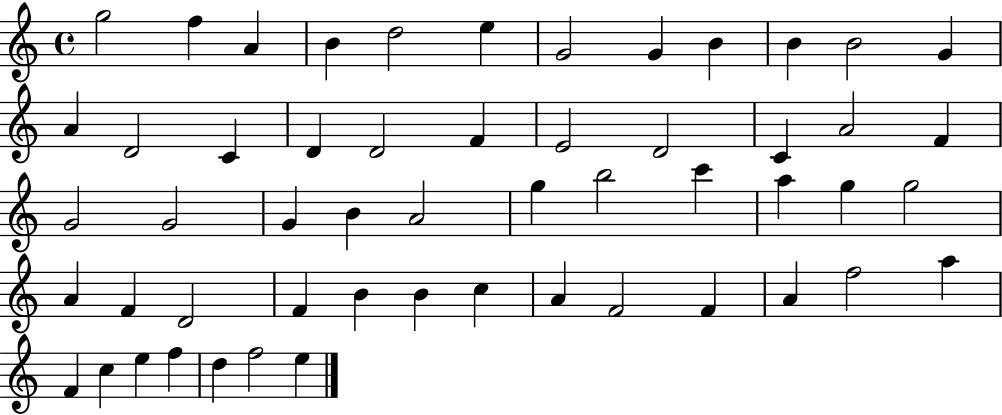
X:1
T:
M:C
L:1/8
K:C
g4 f2 A2 | B2 d4 e2 | G4 G2 B2 | B2 B4 G2 |
A2 D4 C2 | D2 D4 F2 | E4 D4 | C2 A4 F2 |
G4 G4 | G2 B2 A4 | g2 b4 c'2 | a2 g2 g4 |
A2 F2 D4 | F2 B2 B2 c2 | A2 F4 F2 | A2 f4 a2 |
F2 c2 e2 f2 | d2 f4 e2 |]